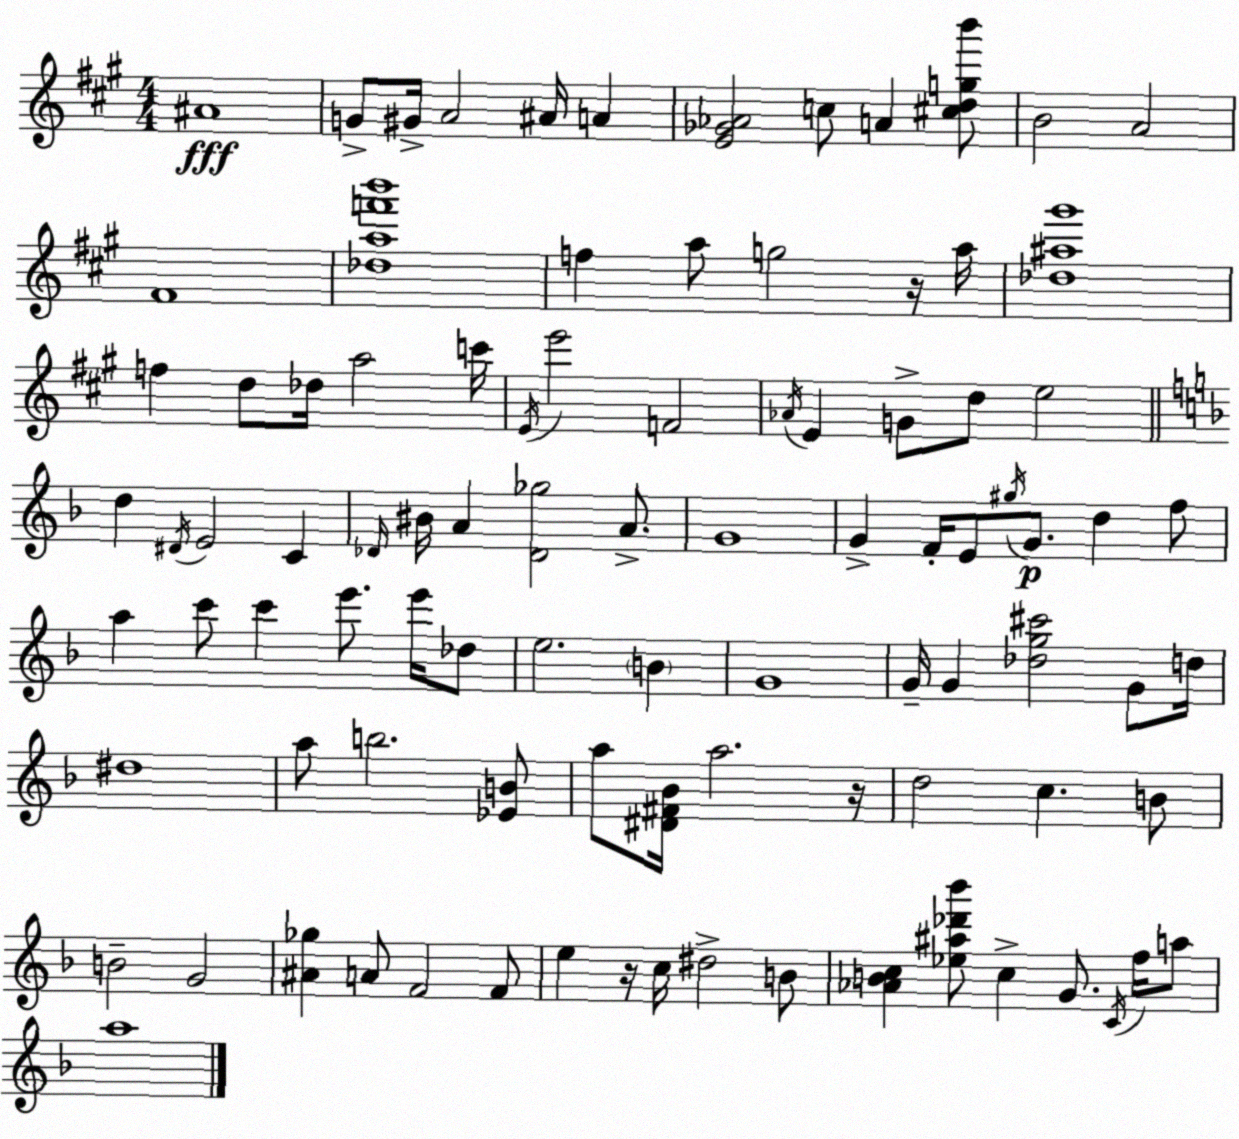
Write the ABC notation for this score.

X:1
T:
M:4/4
L:1/8
K:A
!fff!^A8 | !accent!=G !accent!^G/2 A4 ^A/2 =A2 | [E_G_A]4 =c =A2 [^cd=gb'] | B4 A4 |
F8 | [_da=f'b']8 | =f2 a =g4 z/2 a/2 | [_d^ag']8 |
=f2 d _d/2 a4 =c'/2 | {/E/2} e'4 =F4 | {/_A/2} E2 !accent!=G d e4 ||
K:Dm
d2 {/^D/2} E4 C2 | {_D/2} ^B/2 A2 [_D_g]4 !accent!A3/2 | G8 | !accent!G2 .F/2 E {/^g/2} !p!=G3/2 d2 f |
a2 c' c'2 e'3/2 e'/2 _d | e6 =B2 | G8 | !tenuto!G/2 G2 [_dg^c']4 G =d/2 |
^d8 | a =b6 [_E=B] | a [^D^FB]/2 a6 z/2 | d4 c3 =B |
!tenuto!=B4 G4 | [^A_g]2 =A F4 F | e2 z/2 c/2 !accent!^d4 =B | [_A=Bc]2 [_e^a_d'_b'] !accent!c2 G3/2 {/C/2} f/2 =a |
a8 |]